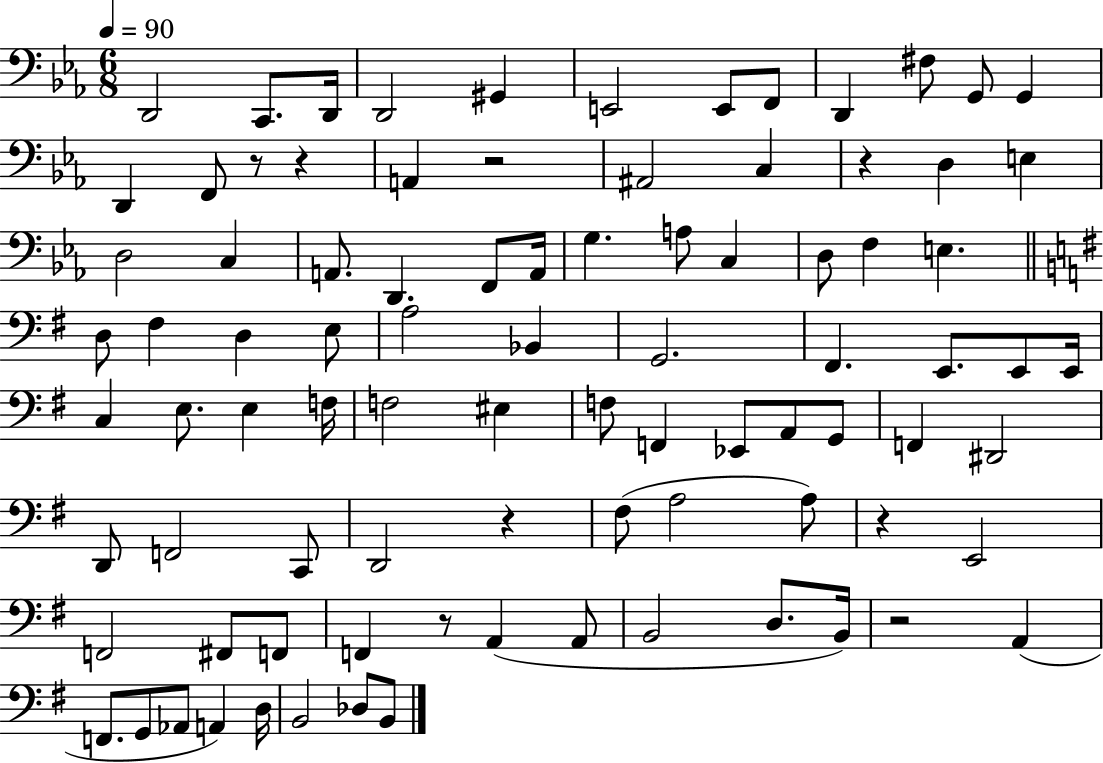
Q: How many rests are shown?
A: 8